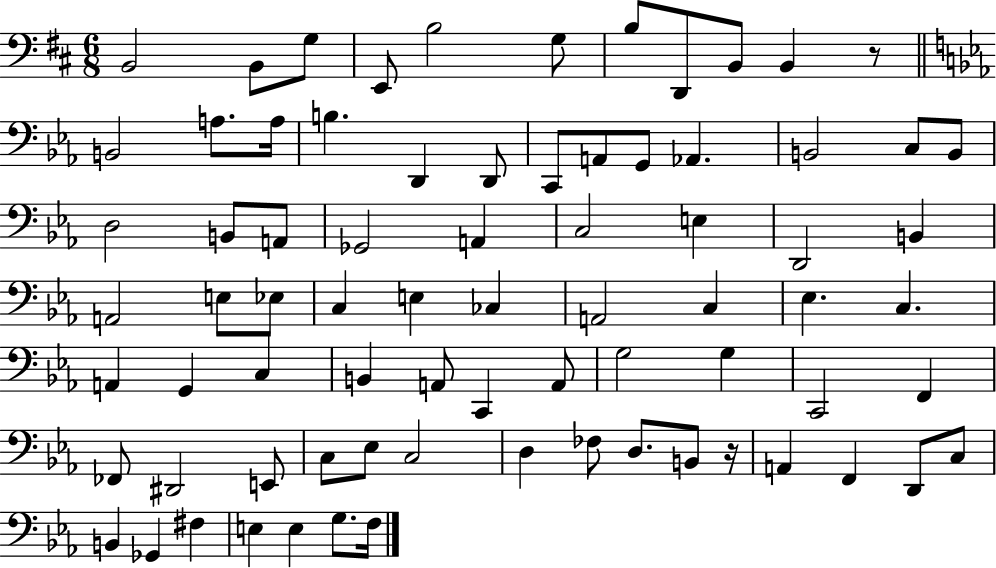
X:1
T:
M:6/8
L:1/8
K:D clef=bass
B,,4 B,, G, | E,, B,4 G, | B, D,, B,, B,,2 z ||
K:Eb clef=bass
=B,,4 =A,3/2 =A,/2 | =B,3 D,,2 D,, | C,, =A,, G,, _A,,3 | =B,,4 C, =B,, |
D,4 =B,, =A,, | _G,,4 =A,,2 | C,4 =E,2 | D,,4 =B,,2 |
=A,,4 =E, _E, | C,2 =E,2 _C,2 | =A,,4 C,2 | E,3 C,3 |
=A,,2 G,,2 C,2 | =B,,2 =A,, C,,2 =A,, | G,4 G,2 | C,,4 F,,2 |
_F,, ^D,,4 =E,, | C, E, C,4 | D,2 _F, D,3/2 =B,, z/2 | =A,,2 F,,2 D,, C, |
=B,,2 _G,,2 ^F,2 | =E,2 =E,2 G,3/2 F,/2 |]